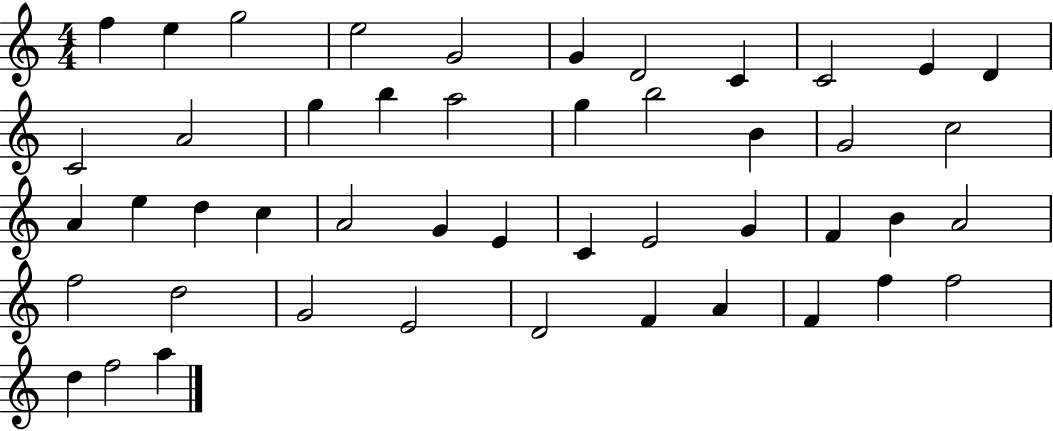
{
  \clef treble
  \numericTimeSignature
  \time 4/4
  \key c \major
  f''4 e''4 g''2 | e''2 g'2 | g'4 d'2 c'4 | c'2 e'4 d'4 | \break c'2 a'2 | g''4 b''4 a''2 | g''4 b''2 b'4 | g'2 c''2 | \break a'4 e''4 d''4 c''4 | a'2 g'4 e'4 | c'4 e'2 g'4 | f'4 b'4 a'2 | \break f''2 d''2 | g'2 e'2 | d'2 f'4 a'4 | f'4 f''4 f''2 | \break d''4 f''2 a''4 | \bar "|."
}